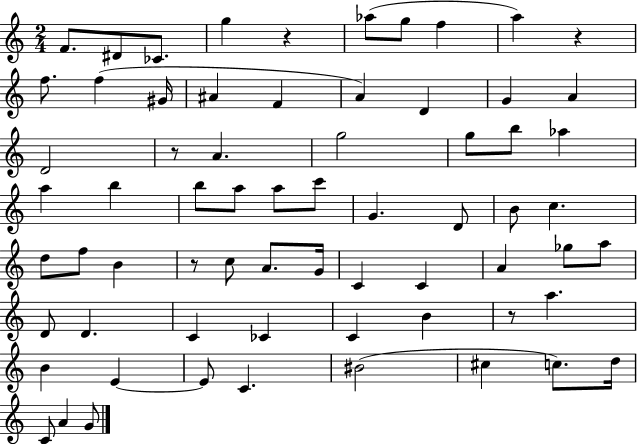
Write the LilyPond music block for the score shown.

{
  \clef treble
  \numericTimeSignature
  \time 2/4
  \key c \major
  f'8. dis'8 ces'8. | g''4 r4 | aes''8( g''8 f''4 | a''4) r4 | \break f''8. f''4( gis'16 | ais'4 f'4 | a'4) d'4 | g'4 a'4 | \break d'2 | r8 a'4. | g''2 | g''8 b''8 aes''4 | \break a''4 b''4 | b''8 a''8 a''8 c'''8 | g'4. d'8 | b'8 c''4. | \break d''8 f''8 b'4 | r8 c''8 a'8. g'16 | c'4 c'4 | a'4 ges''8 a''8 | \break d'8 d'4. | c'4 ces'4 | c'4 b'4 | r8 a''4. | \break b'4 e'4~ | e'8 c'4. | bis'2( | cis''4 c''8.) d''16 | \break c'8 a'4 g'8 | \bar "|."
}